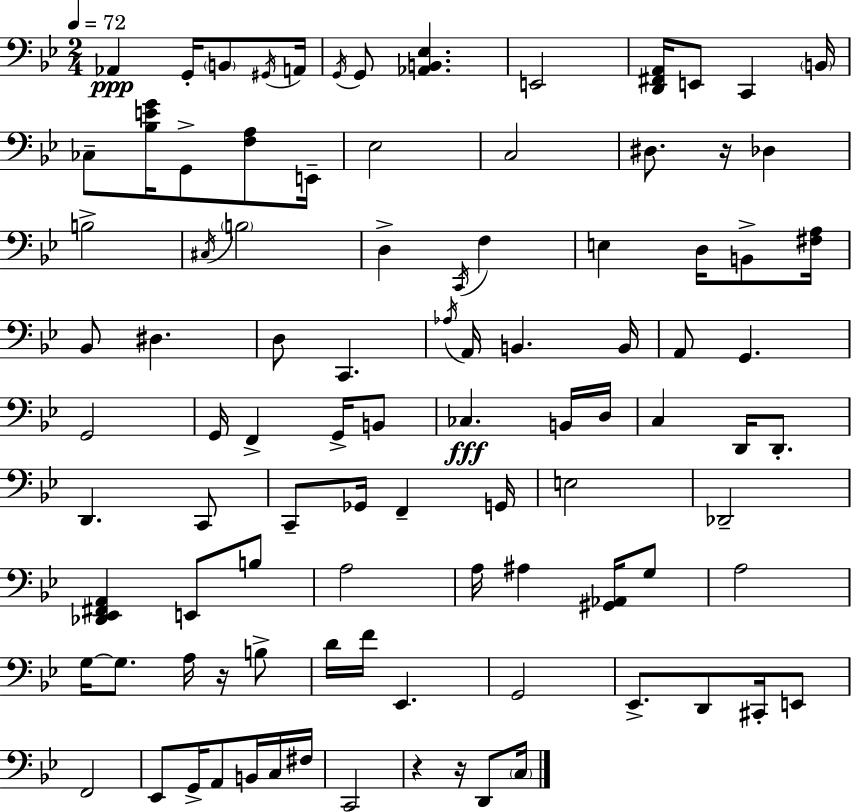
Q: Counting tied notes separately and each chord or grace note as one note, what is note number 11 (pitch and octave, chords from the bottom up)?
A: E2